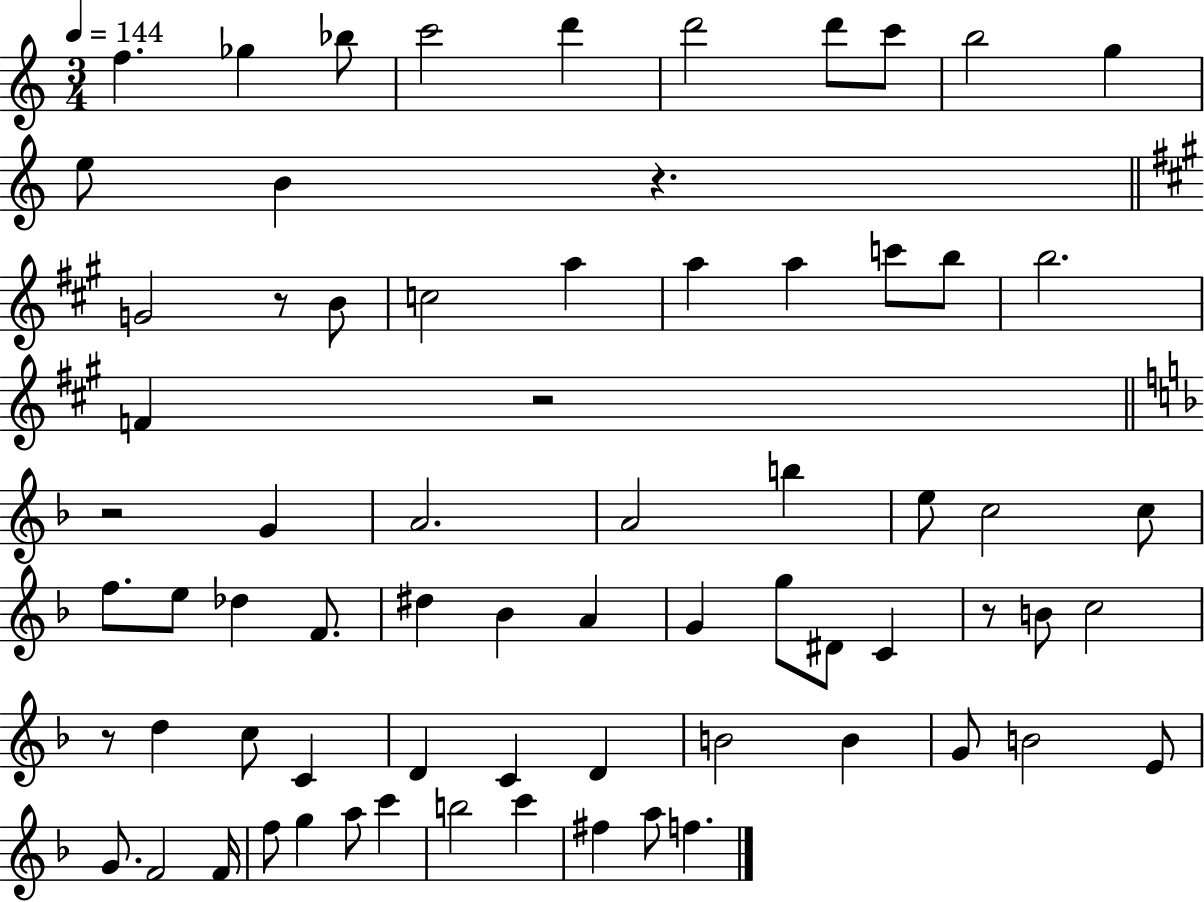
{
  \clef treble
  \numericTimeSignature
  \time 3/4
  \key c \major
  \tempo 4 = 144
  f''4. ges''4 bes''8 | c'''2 d'''4 | d'''2 d'''8 c'''8 | b''2 g''4 | \break e''8 b'4 r4. | \bar "||" \break \key a \major g'2 r8 b'8 | c''2 a''4 | a''4 a''4 c'''8 b''8 | b''2. | \break f'4 r2 | \bar "||" \break \key f \major r2 g'4 | a'2. | a'2 b''4 | e''8 c''2 c''8 | \break f''8. e''8 des''4 f'8. | dis''4 bes'4 a'4 | g'4 g''8 dis'8 c'4 | r8 b'8 c''2 | \break r8 d''4 c''8 c'4 | d'4 c'4 d'4 | b'2 b'4 | g'8 b'2 e'8 | \break g'8. f'2 f'16 | f''8 g''4 a''8 c'''4 | b''2 c'''4 | fis''4 a''8 f''4. | \break \bar "|."
}